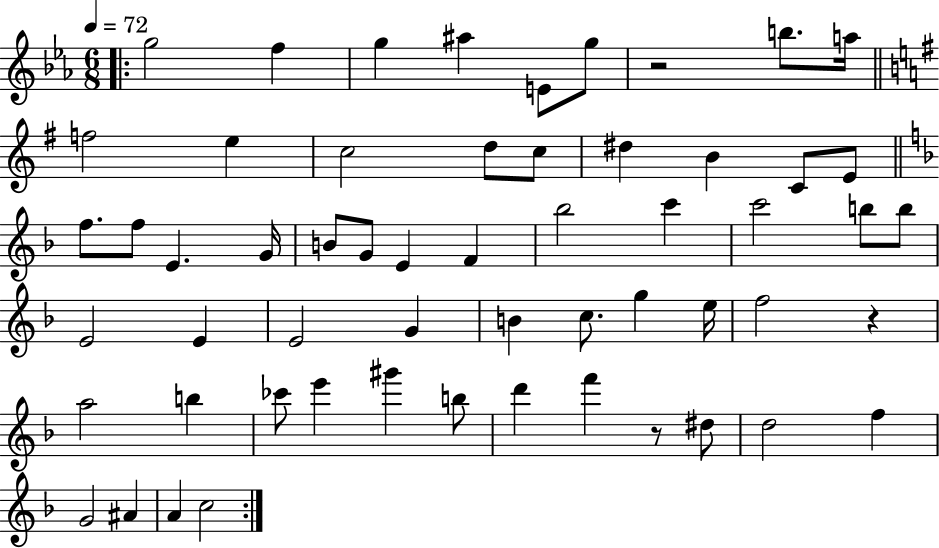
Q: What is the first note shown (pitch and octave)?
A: G5